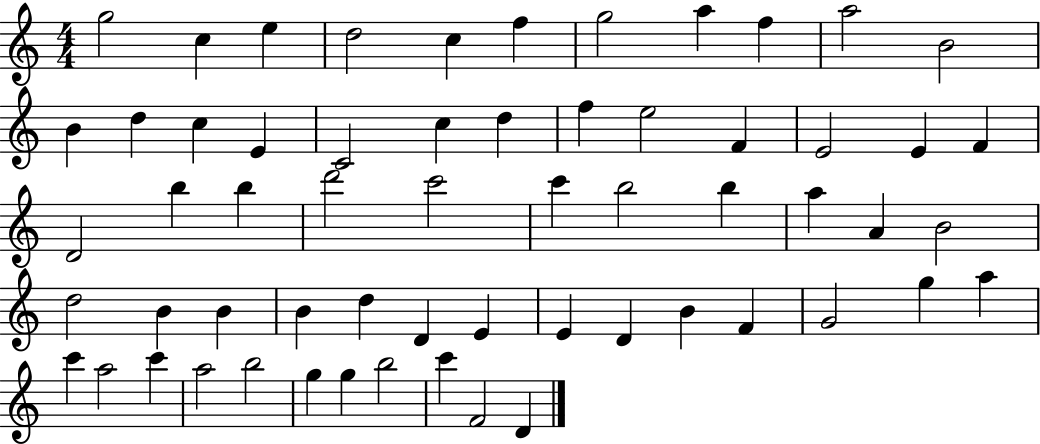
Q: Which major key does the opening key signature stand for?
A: C major